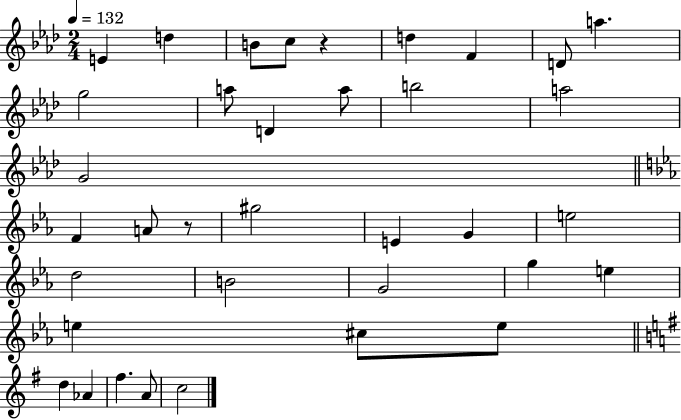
{
  \clef treble
  \numericTimeSignature
  \time 2/4
  \key aes \major
  \tempo 4 = 132
  e'4 d''4 | b'8 c''8 r4 | d''4 f'4 | d'8 a''4. | \break g''2 | a''8 d'4 a''8 | b''2 | a''2 | \break g'2 | \bar "||" \break \key ees \major f'4 a'8 r8 | gis''2 | e'4 g'4 | e''2 | \break d''2 | b'2 | g'2 | g''4 e''4 | \break e''4 cis''8 e''8 | \bar "||" \break \key g \major d''4 aes'4 | fis''4. a'8 | c''2 | \bar "|."
}